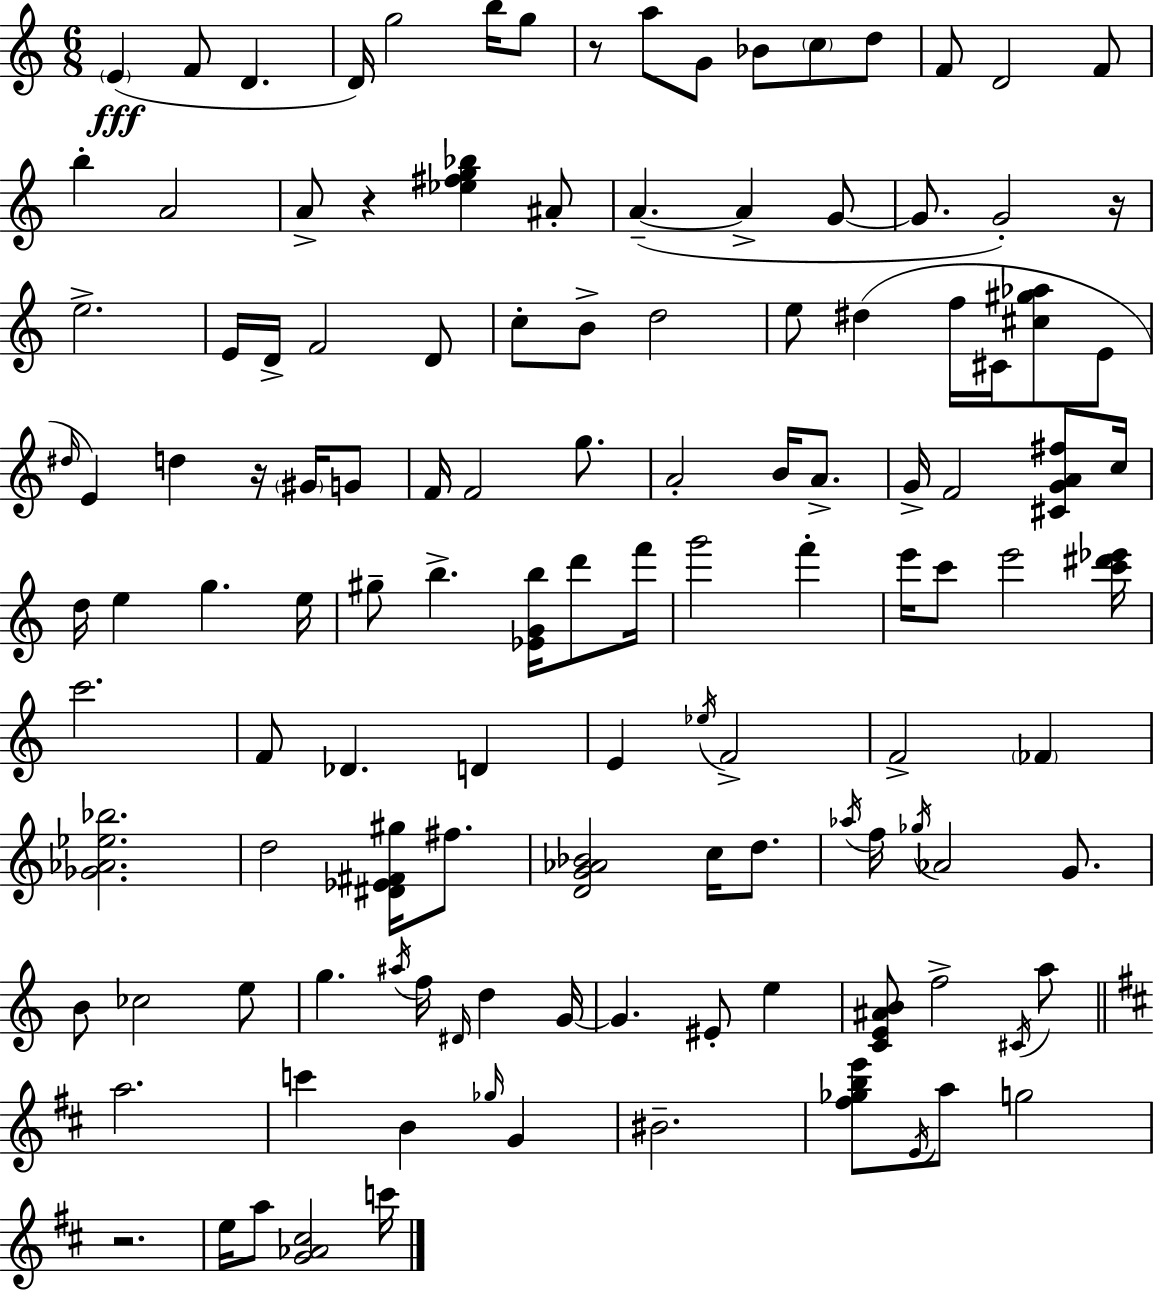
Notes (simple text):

E4/q F4/e D4/q. D4/s G5/h B5/s G5/e R/e A5/e G4/e Bb4/e C5/e D5/e F4/e D4/h F4/e B5/q A4/h A4/e R/q [Eb5,F#5,G5,Bb5]/q A#4/e A4/q. A4/q G4/e G4/e. G4/h R/s E5/h. E4/s D4/s F4/h D4/e C5/e B4/e D5/h E5/e D#5/q F5/s C#4/s [C#5,G#5,Ab5]/e E4/e {D#5/s} E4/q D5/q R/s G#4/s G4/e F4/s F4/h G5/e. A4/h B4/s A4/e. G4/s F4/h [C#4,G4,A4,F#5]/e C5/s D5/s E5/q G5/q. E5/s G#5/e B5/q. [Eb4,G4,B5]/s D6/e F6/s G6/h F6/q E6/s C6/e E6/h [C6,D#6,Eb6]/s C6/h. F4/e Db4/q. D4/q E4/q {Eb5/s} F4/h F4/h Fb4/q [Gb4,Ab4,Eb5,Bb5]/h. D5/h [D#4,Eb4,F#4,G#5]/s F#5/e. [D4,G4,Ab4,Bb4]/h C5/s D5/e. {Ab5/s} F5/s {Gb5/s} Ab4/h G4/e. B4/e Cb5/h E5/e G5/q. {A#5/s} F5/s {D#4/s} D5/q G4/s G4/q. E#4/e E5/q [C4,E4,A#4,B4]/e F5/h {C#4/s} A5/e A5/h. C6/q B4/q {Gb5/s} G4/q B#4/h. [F#5,Gb5,B5,E6]/e {E4/s} A5/e G5/h R/h. E5/s A5/e [G4,Ab4,C#5]/h C6/s